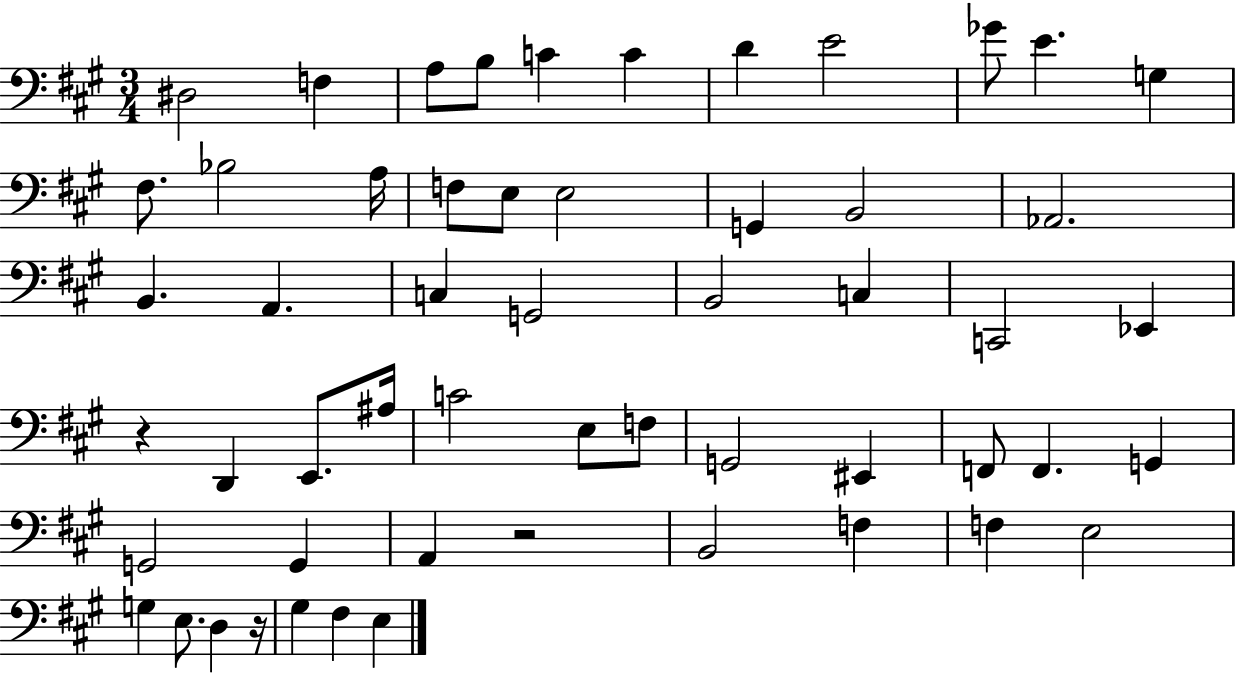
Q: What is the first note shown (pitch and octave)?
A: D#3